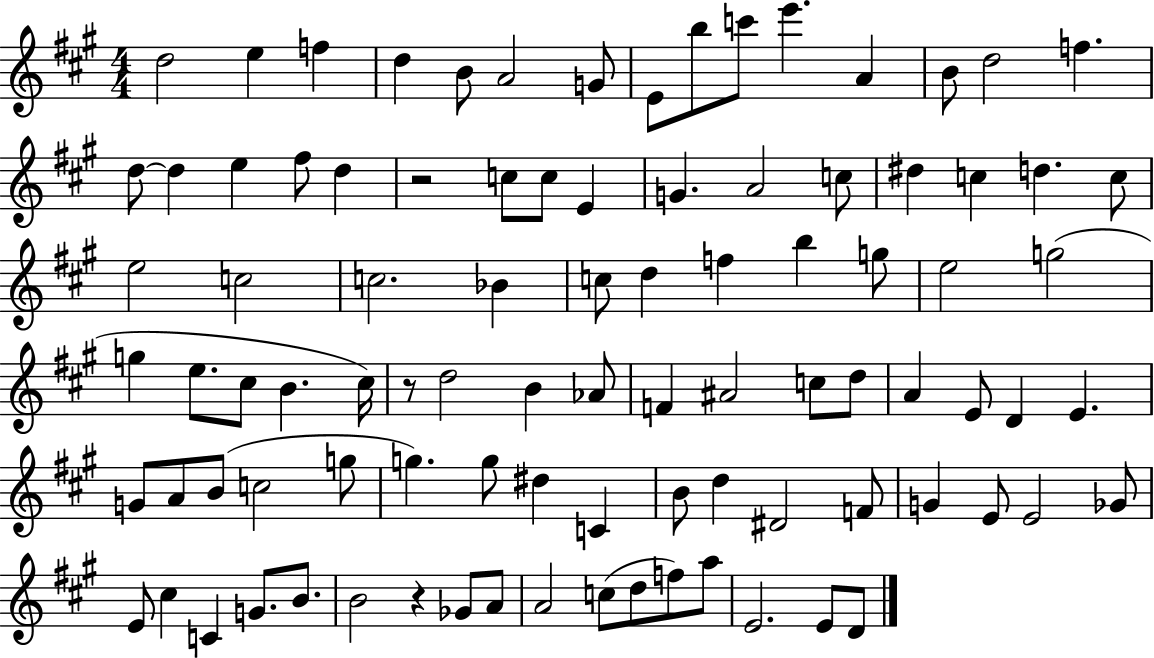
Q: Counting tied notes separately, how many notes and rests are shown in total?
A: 93